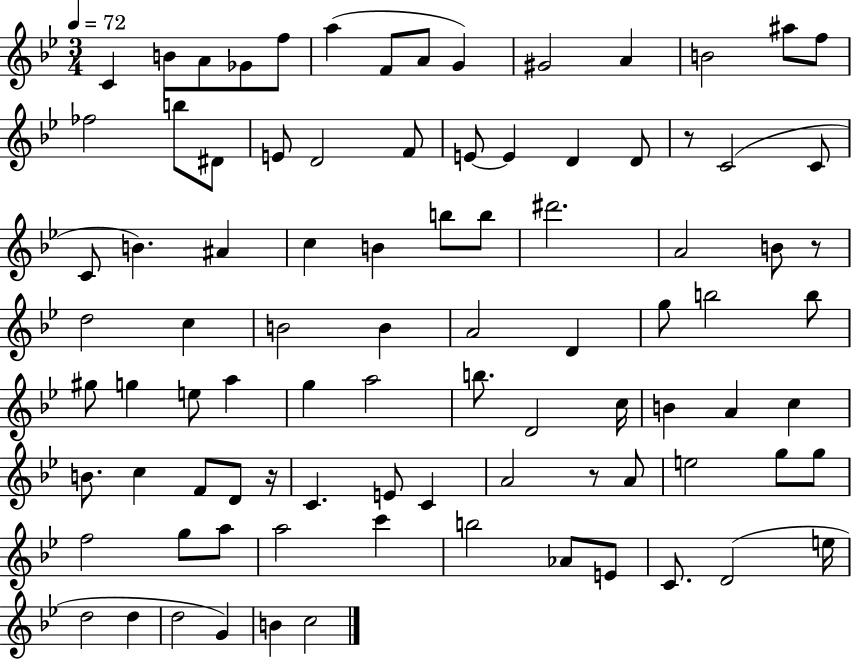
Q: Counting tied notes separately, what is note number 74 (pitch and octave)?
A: C6